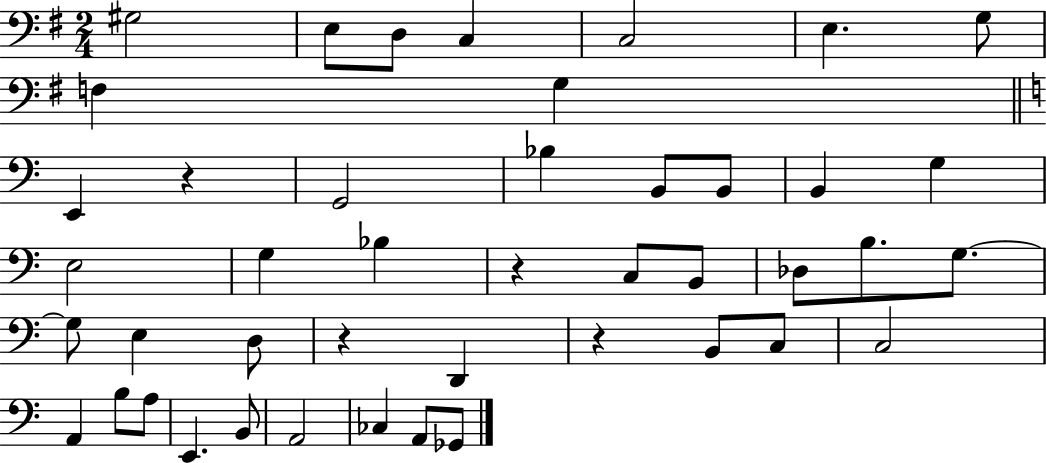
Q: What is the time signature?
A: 2/4